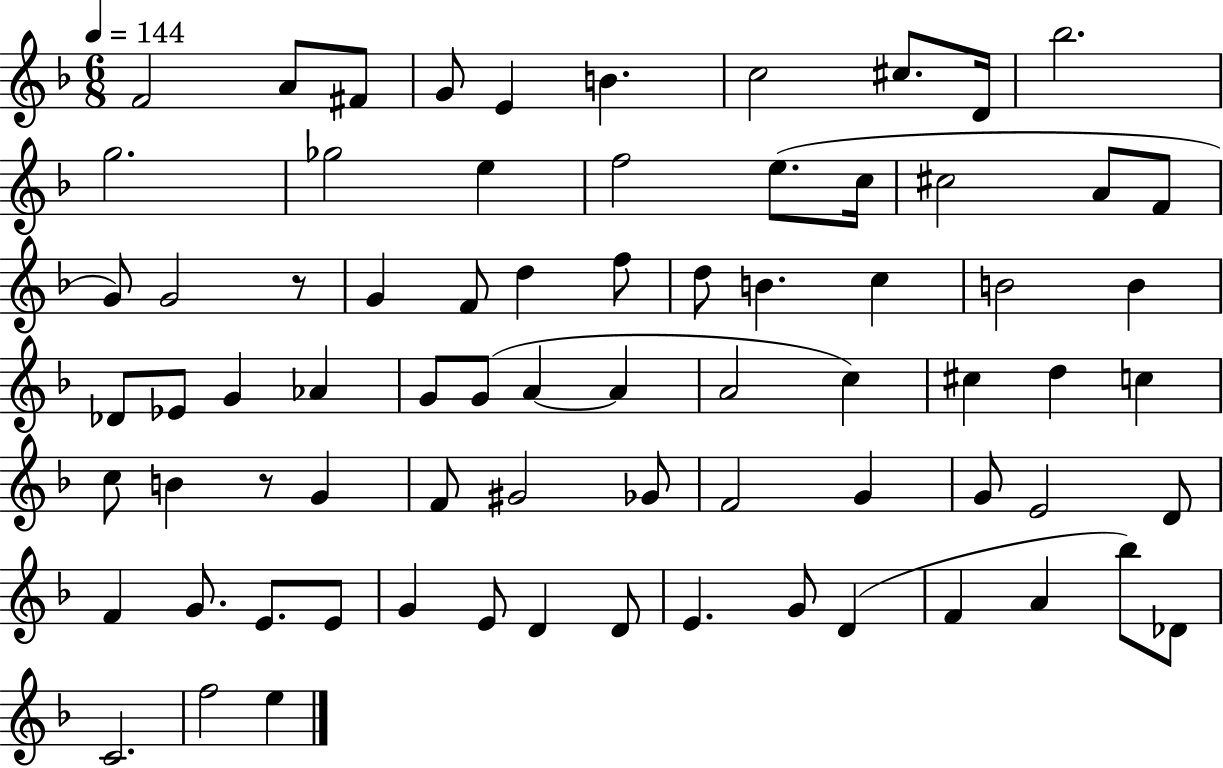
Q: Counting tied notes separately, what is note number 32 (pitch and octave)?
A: Eb4